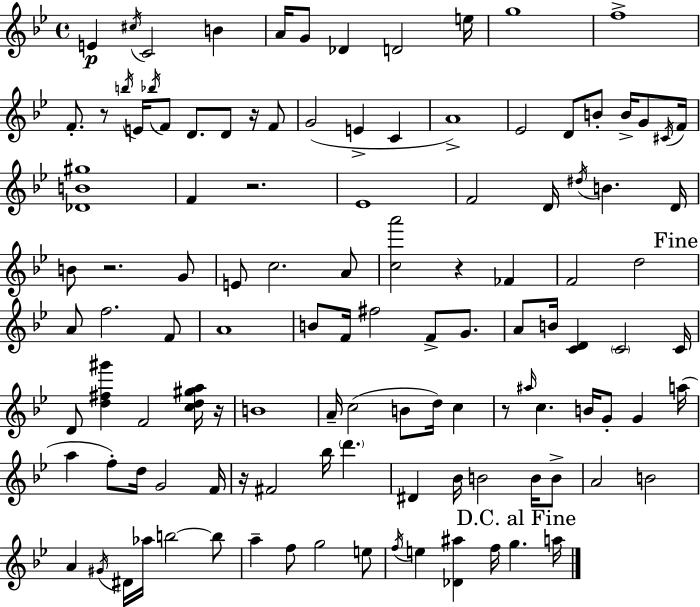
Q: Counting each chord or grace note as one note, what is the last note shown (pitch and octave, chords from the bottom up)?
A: A5